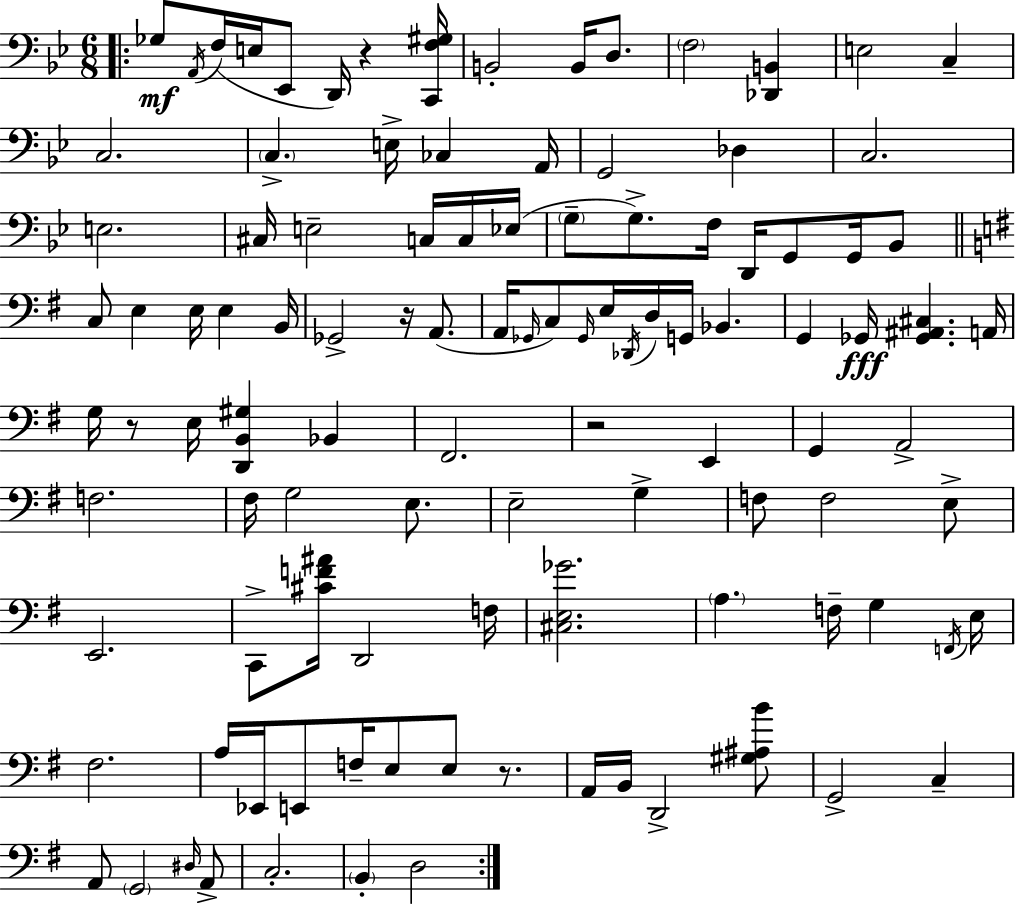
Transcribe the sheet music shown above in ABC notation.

X:1
T:
M:6/8
L:1/8
K:Gm clef=bass
|: !mf!_G, {/A,,/2} (F,/2 =E,/2 _E,, D,,/2) z2 [C,,F,^G,]/2 | .=B,,4 =B,,/2 D,3/2 | F,4 [_D,,=B,,]2 | =E,4 !tenuto!C,2 |
C,6 | !accent!C,3 !accent!=E,/2 _C,2 A,,/2 | G,,4 _D,2 | C,6 |
=E,6 | ^C,/2 !tenuto!=E,4 =C,/2 =C,/2 (_E,/2 | !tenuto!G, !accent!G,3/2) F,/2 D,,/2 G,, G,,/2 B,, ||
K:Em clef=bass
C, E,2 E,/2 E,2 B,,/2 | !accent!_G,,4 z/2 (A,,3/2 | A,,/2 {_G,,/2} C,) {_G,,/2} E,/2 {/_D,,/2} =D,/2 =G,,/2 _B,,3 | G,,2 !fff!_G,,/2 [_G,,^A,,^C,]3 =A,,/2 |
G,/2 z E,/2 [D,,B,,^G,]2 _B,,2 | F,,6 | z4 E,,2 | G,,2 !accent!A,,4 |
=F,6 | F,/2 G,4 E,3/2 | !tenuto!E,4 !accent!G,2 | =F, =F,4 !accent!E, |
E,,6 | !accent!C,, [^C=F^A]/2 D,,4 =F,/2 | [^C,E,_G]6 | A,3 !tenuto!=F,/2 G,2 {/=F,,/2} E,/2 |
F,6 | A,/2 _E,,/2 =E,, !tenuto!=F,/2 =E, =E, z3/2 | A,,/2 B,,/2 !accent!D,,4 [^G,^A,B] | !accent!G,,4 !tenuto!C,2 |
A,, G,,4 {^D,/2} !accent!A,, | .C,6 | .B,,2 D,4 :|